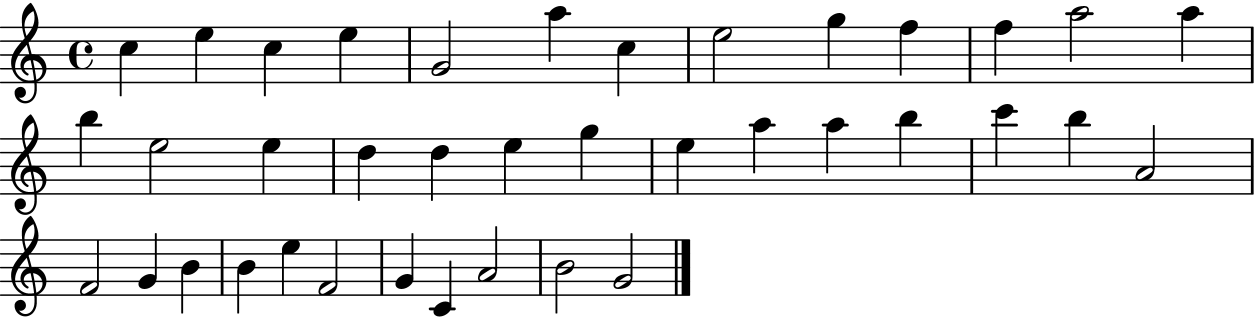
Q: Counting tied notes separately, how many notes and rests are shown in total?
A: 38